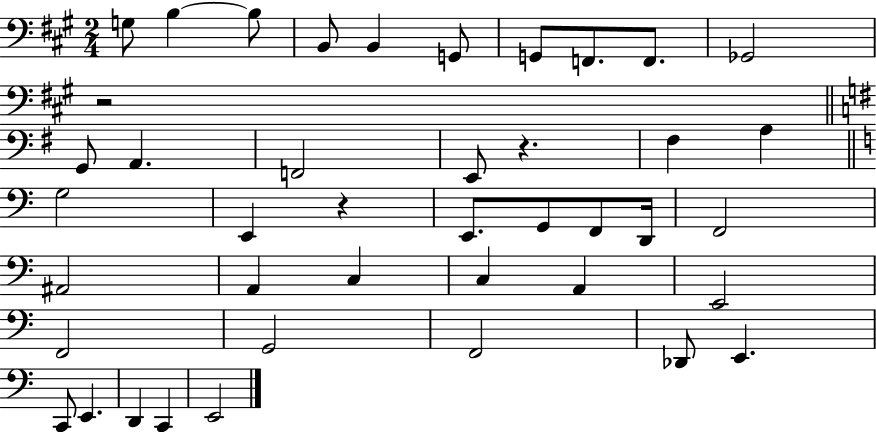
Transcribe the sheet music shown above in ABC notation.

X:1
T:
M:2/4
L:1/8
K:A clef=bass
=G, B,2- B, | B,, B,,2 =G,, | =G,, =F,,3/2 =F,,3/2 | _G,,4 |
z4 ||
K:G clef=bass
G,, A,,3 | =F,,4 | E,, z3 | F,2 A,2 ||
K:C clef=bass
G,4 | E,,2 z2 | E,,3/2 G,, F,, D,,/2 | F,,4 |
^A,,4 | A,,2 C,2 | C,2 A,,2 | E,,4 |
F,,4 | G,,4 | F,,4 | _D,, E,,3 |
C,, E,,3 | D,,2 C,,2 | E,,4 |]